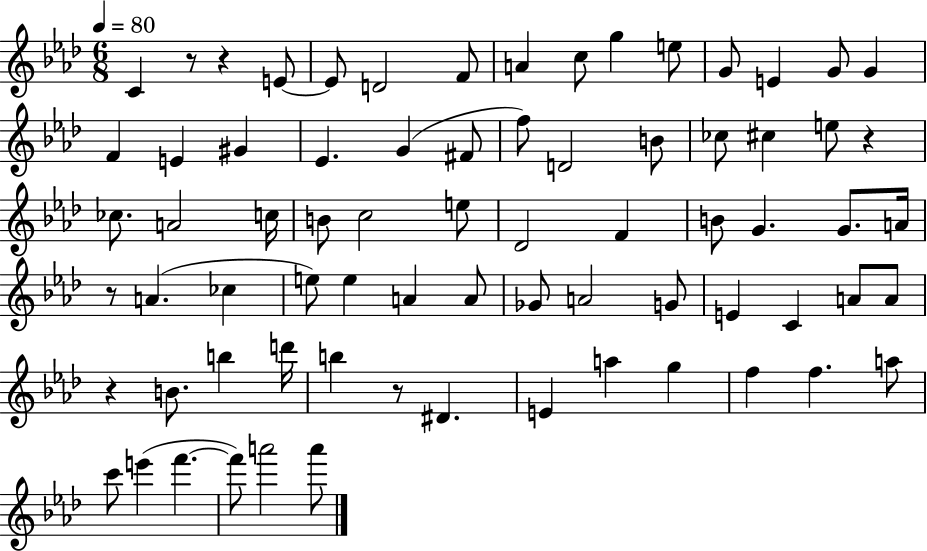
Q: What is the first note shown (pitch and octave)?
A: C4